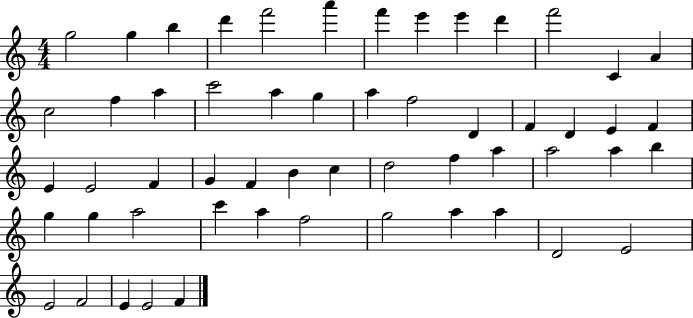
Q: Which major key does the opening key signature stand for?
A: C major